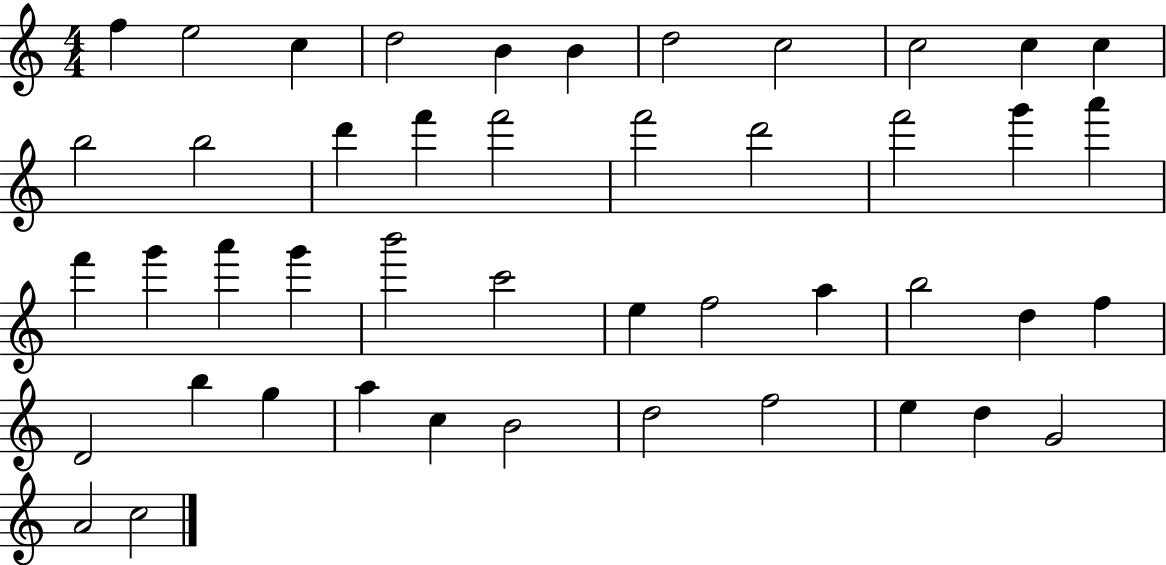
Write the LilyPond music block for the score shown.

{
  \clef treble
  \numericTimeSignature
  \time 4/4
  \key c \major
  f''4 e''2 c''4 | d''2 b'4 b'4 | d''2 c''2 | c''2 c''4 c''4 | \break b''2 b''2 | d'''4 f'''4 f'''2 | f'''2 d'''2 | f'''2 g'''4 a'''4 | \break f'''4 g'''4 a'''4 g'''4 | b'''2 c'''2 | e''4 f''2 a''4 | b''2 d''4 f''4 | \break d'2 b''4 g''4 | a''4 c''4 b'2 | d''2 f''2 | e''4 d''4 g'2 | \break a'2 c''2 | \bar "|."
}